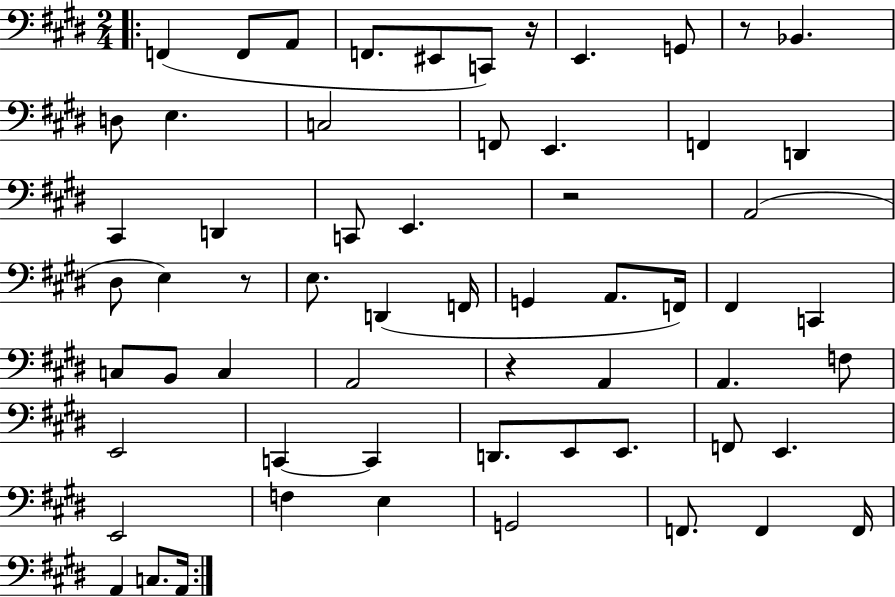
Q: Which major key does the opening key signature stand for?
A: E major